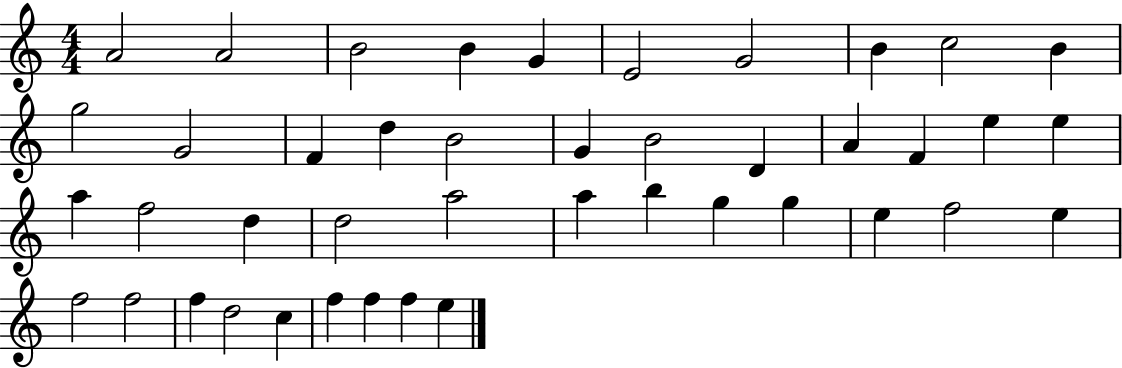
X:1
T:
M:4/4
L:1/8
K:C
A4 A4 | B4 B2 G2 | E4 G4 | B2 c4 B2 |
g4 G4 | F2 d2 B4 | G2 B4 D2 | A2 F2 e2 e2 |
a2 f4 d2 | d4 a4 | a2 b2 g2 g2 | e2 f4 e2 |
f4 f4 | f2 d4 c2 | f2 f2 f2 e2 |]